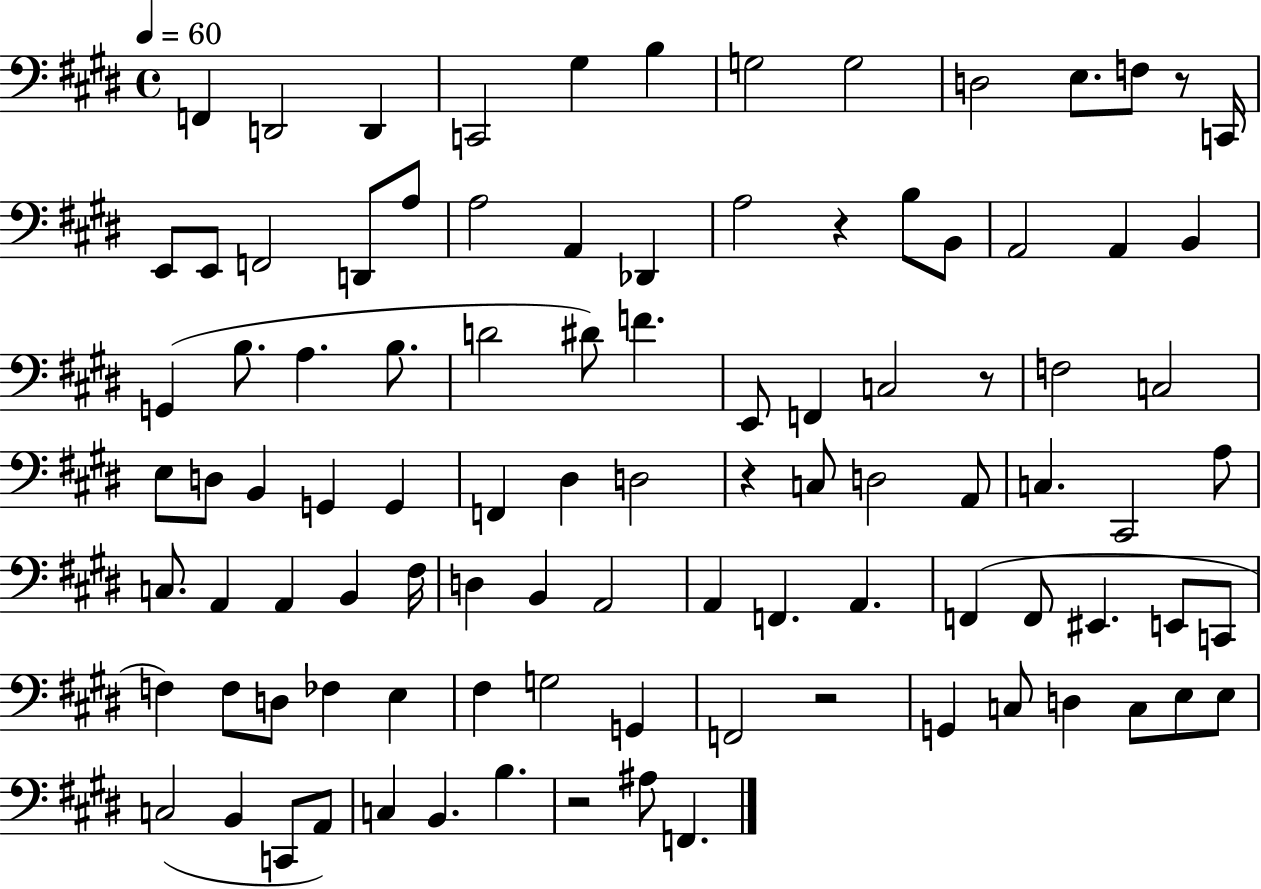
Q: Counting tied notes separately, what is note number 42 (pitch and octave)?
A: G2